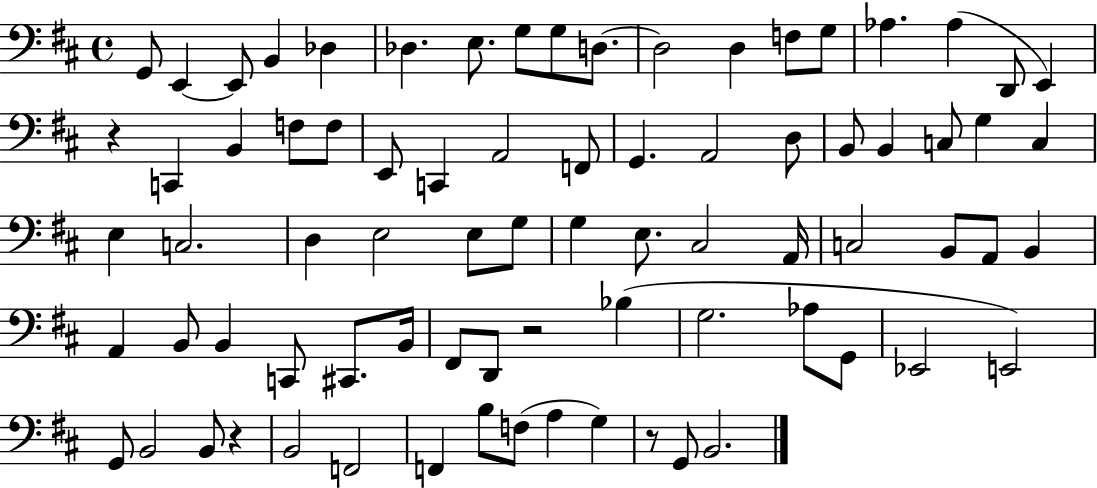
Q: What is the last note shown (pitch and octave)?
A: B2